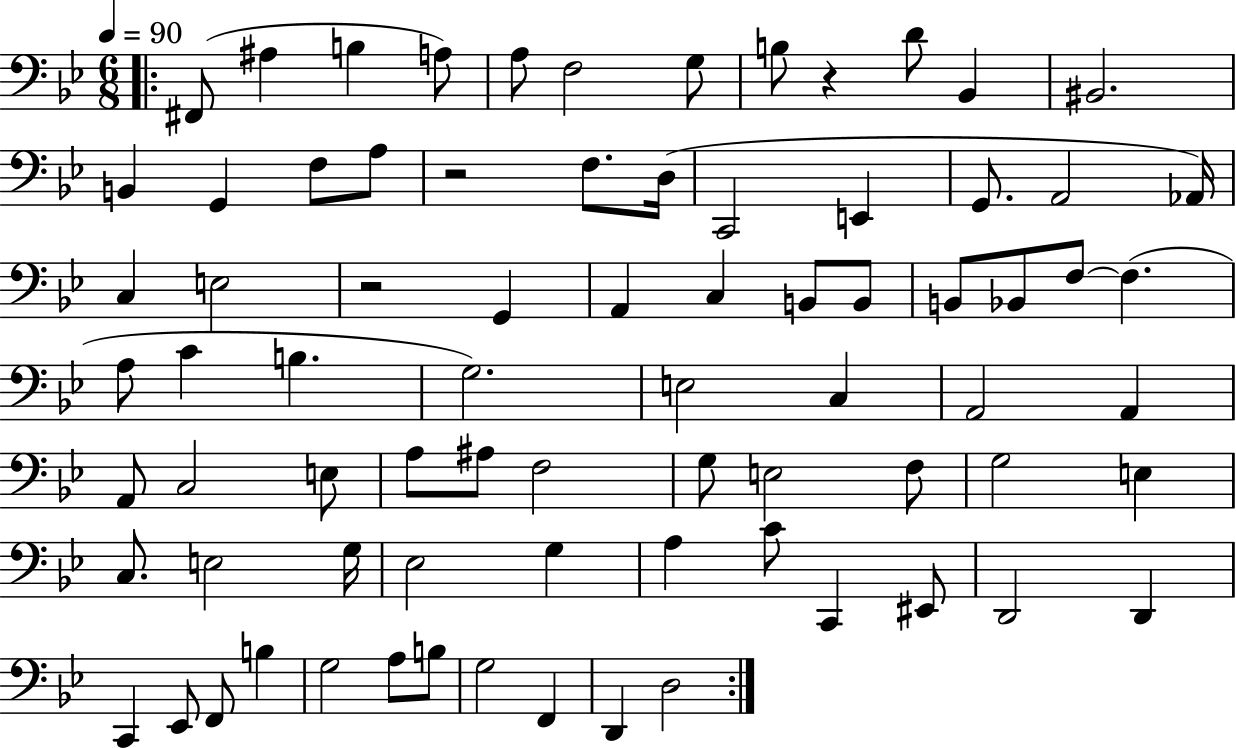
{
  \clef bass
  \numericTimeSignature
  \time 6/8
  \key bes \major
  \tempo 4 = 90
  \repeat volta 2 { \bar ".|:" fis,8( ais4 b4 a8) | a8 f2 g8 | b8 r4 d'8 bes,4 | bis,2. | \break b,4 g,4 f8 a8 | r2 f8. d16( | c,2 e,4 | g,8. a,2 aes,16) | \break c4 e2 | r2 g,4 | a,4 c4 b,8 b,8 | b,8 bes,8 f8~ f4.( | \break a8 c'4 b4. | g2.) | e2 c4 | a,2 a,4 | \break a,8 c2 e8 | a8 ais8 f2 | g8 e2 f8 | g2 e4 | \break c8. e2 g16 | ees2 g4 | a4 c'8 c,4 eis,8 | d,2 d,4 | \break c,4 ees,8 f,8 b4 | g2 a8 b8 | g2 f,4 | d,4 d2 | \break }
}